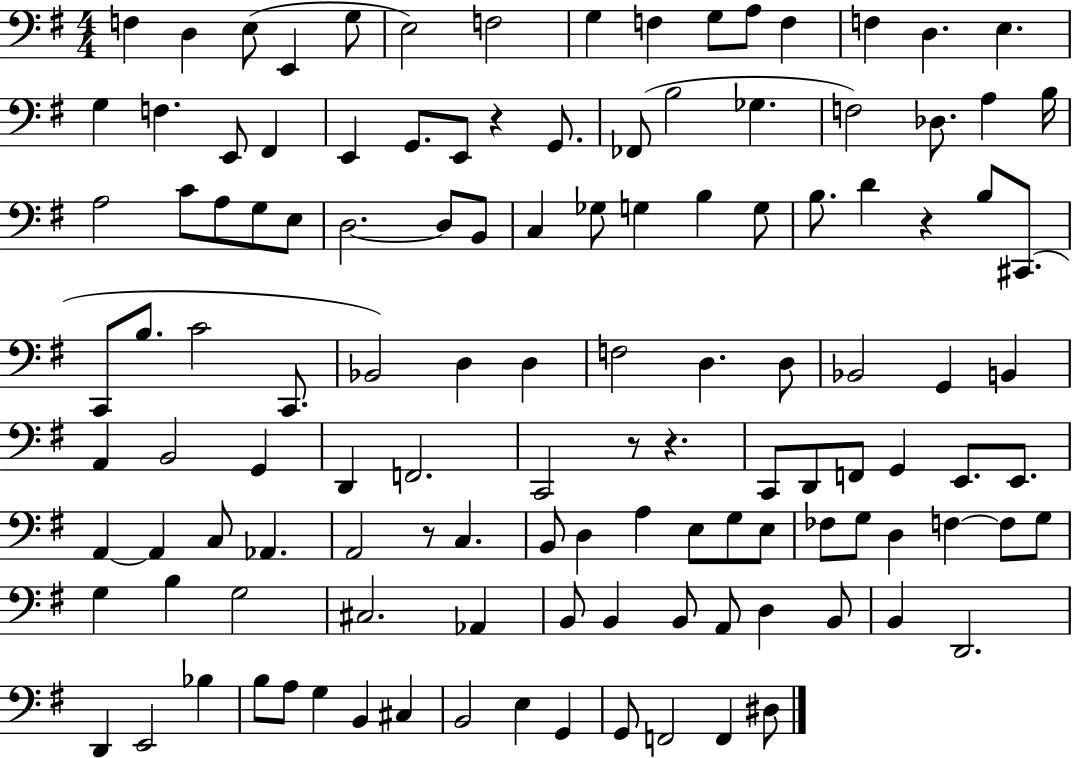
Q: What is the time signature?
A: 4/4